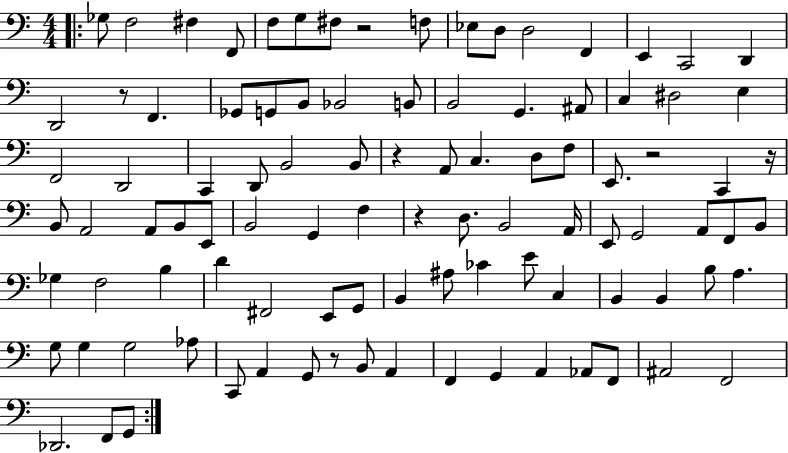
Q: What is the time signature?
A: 4/4